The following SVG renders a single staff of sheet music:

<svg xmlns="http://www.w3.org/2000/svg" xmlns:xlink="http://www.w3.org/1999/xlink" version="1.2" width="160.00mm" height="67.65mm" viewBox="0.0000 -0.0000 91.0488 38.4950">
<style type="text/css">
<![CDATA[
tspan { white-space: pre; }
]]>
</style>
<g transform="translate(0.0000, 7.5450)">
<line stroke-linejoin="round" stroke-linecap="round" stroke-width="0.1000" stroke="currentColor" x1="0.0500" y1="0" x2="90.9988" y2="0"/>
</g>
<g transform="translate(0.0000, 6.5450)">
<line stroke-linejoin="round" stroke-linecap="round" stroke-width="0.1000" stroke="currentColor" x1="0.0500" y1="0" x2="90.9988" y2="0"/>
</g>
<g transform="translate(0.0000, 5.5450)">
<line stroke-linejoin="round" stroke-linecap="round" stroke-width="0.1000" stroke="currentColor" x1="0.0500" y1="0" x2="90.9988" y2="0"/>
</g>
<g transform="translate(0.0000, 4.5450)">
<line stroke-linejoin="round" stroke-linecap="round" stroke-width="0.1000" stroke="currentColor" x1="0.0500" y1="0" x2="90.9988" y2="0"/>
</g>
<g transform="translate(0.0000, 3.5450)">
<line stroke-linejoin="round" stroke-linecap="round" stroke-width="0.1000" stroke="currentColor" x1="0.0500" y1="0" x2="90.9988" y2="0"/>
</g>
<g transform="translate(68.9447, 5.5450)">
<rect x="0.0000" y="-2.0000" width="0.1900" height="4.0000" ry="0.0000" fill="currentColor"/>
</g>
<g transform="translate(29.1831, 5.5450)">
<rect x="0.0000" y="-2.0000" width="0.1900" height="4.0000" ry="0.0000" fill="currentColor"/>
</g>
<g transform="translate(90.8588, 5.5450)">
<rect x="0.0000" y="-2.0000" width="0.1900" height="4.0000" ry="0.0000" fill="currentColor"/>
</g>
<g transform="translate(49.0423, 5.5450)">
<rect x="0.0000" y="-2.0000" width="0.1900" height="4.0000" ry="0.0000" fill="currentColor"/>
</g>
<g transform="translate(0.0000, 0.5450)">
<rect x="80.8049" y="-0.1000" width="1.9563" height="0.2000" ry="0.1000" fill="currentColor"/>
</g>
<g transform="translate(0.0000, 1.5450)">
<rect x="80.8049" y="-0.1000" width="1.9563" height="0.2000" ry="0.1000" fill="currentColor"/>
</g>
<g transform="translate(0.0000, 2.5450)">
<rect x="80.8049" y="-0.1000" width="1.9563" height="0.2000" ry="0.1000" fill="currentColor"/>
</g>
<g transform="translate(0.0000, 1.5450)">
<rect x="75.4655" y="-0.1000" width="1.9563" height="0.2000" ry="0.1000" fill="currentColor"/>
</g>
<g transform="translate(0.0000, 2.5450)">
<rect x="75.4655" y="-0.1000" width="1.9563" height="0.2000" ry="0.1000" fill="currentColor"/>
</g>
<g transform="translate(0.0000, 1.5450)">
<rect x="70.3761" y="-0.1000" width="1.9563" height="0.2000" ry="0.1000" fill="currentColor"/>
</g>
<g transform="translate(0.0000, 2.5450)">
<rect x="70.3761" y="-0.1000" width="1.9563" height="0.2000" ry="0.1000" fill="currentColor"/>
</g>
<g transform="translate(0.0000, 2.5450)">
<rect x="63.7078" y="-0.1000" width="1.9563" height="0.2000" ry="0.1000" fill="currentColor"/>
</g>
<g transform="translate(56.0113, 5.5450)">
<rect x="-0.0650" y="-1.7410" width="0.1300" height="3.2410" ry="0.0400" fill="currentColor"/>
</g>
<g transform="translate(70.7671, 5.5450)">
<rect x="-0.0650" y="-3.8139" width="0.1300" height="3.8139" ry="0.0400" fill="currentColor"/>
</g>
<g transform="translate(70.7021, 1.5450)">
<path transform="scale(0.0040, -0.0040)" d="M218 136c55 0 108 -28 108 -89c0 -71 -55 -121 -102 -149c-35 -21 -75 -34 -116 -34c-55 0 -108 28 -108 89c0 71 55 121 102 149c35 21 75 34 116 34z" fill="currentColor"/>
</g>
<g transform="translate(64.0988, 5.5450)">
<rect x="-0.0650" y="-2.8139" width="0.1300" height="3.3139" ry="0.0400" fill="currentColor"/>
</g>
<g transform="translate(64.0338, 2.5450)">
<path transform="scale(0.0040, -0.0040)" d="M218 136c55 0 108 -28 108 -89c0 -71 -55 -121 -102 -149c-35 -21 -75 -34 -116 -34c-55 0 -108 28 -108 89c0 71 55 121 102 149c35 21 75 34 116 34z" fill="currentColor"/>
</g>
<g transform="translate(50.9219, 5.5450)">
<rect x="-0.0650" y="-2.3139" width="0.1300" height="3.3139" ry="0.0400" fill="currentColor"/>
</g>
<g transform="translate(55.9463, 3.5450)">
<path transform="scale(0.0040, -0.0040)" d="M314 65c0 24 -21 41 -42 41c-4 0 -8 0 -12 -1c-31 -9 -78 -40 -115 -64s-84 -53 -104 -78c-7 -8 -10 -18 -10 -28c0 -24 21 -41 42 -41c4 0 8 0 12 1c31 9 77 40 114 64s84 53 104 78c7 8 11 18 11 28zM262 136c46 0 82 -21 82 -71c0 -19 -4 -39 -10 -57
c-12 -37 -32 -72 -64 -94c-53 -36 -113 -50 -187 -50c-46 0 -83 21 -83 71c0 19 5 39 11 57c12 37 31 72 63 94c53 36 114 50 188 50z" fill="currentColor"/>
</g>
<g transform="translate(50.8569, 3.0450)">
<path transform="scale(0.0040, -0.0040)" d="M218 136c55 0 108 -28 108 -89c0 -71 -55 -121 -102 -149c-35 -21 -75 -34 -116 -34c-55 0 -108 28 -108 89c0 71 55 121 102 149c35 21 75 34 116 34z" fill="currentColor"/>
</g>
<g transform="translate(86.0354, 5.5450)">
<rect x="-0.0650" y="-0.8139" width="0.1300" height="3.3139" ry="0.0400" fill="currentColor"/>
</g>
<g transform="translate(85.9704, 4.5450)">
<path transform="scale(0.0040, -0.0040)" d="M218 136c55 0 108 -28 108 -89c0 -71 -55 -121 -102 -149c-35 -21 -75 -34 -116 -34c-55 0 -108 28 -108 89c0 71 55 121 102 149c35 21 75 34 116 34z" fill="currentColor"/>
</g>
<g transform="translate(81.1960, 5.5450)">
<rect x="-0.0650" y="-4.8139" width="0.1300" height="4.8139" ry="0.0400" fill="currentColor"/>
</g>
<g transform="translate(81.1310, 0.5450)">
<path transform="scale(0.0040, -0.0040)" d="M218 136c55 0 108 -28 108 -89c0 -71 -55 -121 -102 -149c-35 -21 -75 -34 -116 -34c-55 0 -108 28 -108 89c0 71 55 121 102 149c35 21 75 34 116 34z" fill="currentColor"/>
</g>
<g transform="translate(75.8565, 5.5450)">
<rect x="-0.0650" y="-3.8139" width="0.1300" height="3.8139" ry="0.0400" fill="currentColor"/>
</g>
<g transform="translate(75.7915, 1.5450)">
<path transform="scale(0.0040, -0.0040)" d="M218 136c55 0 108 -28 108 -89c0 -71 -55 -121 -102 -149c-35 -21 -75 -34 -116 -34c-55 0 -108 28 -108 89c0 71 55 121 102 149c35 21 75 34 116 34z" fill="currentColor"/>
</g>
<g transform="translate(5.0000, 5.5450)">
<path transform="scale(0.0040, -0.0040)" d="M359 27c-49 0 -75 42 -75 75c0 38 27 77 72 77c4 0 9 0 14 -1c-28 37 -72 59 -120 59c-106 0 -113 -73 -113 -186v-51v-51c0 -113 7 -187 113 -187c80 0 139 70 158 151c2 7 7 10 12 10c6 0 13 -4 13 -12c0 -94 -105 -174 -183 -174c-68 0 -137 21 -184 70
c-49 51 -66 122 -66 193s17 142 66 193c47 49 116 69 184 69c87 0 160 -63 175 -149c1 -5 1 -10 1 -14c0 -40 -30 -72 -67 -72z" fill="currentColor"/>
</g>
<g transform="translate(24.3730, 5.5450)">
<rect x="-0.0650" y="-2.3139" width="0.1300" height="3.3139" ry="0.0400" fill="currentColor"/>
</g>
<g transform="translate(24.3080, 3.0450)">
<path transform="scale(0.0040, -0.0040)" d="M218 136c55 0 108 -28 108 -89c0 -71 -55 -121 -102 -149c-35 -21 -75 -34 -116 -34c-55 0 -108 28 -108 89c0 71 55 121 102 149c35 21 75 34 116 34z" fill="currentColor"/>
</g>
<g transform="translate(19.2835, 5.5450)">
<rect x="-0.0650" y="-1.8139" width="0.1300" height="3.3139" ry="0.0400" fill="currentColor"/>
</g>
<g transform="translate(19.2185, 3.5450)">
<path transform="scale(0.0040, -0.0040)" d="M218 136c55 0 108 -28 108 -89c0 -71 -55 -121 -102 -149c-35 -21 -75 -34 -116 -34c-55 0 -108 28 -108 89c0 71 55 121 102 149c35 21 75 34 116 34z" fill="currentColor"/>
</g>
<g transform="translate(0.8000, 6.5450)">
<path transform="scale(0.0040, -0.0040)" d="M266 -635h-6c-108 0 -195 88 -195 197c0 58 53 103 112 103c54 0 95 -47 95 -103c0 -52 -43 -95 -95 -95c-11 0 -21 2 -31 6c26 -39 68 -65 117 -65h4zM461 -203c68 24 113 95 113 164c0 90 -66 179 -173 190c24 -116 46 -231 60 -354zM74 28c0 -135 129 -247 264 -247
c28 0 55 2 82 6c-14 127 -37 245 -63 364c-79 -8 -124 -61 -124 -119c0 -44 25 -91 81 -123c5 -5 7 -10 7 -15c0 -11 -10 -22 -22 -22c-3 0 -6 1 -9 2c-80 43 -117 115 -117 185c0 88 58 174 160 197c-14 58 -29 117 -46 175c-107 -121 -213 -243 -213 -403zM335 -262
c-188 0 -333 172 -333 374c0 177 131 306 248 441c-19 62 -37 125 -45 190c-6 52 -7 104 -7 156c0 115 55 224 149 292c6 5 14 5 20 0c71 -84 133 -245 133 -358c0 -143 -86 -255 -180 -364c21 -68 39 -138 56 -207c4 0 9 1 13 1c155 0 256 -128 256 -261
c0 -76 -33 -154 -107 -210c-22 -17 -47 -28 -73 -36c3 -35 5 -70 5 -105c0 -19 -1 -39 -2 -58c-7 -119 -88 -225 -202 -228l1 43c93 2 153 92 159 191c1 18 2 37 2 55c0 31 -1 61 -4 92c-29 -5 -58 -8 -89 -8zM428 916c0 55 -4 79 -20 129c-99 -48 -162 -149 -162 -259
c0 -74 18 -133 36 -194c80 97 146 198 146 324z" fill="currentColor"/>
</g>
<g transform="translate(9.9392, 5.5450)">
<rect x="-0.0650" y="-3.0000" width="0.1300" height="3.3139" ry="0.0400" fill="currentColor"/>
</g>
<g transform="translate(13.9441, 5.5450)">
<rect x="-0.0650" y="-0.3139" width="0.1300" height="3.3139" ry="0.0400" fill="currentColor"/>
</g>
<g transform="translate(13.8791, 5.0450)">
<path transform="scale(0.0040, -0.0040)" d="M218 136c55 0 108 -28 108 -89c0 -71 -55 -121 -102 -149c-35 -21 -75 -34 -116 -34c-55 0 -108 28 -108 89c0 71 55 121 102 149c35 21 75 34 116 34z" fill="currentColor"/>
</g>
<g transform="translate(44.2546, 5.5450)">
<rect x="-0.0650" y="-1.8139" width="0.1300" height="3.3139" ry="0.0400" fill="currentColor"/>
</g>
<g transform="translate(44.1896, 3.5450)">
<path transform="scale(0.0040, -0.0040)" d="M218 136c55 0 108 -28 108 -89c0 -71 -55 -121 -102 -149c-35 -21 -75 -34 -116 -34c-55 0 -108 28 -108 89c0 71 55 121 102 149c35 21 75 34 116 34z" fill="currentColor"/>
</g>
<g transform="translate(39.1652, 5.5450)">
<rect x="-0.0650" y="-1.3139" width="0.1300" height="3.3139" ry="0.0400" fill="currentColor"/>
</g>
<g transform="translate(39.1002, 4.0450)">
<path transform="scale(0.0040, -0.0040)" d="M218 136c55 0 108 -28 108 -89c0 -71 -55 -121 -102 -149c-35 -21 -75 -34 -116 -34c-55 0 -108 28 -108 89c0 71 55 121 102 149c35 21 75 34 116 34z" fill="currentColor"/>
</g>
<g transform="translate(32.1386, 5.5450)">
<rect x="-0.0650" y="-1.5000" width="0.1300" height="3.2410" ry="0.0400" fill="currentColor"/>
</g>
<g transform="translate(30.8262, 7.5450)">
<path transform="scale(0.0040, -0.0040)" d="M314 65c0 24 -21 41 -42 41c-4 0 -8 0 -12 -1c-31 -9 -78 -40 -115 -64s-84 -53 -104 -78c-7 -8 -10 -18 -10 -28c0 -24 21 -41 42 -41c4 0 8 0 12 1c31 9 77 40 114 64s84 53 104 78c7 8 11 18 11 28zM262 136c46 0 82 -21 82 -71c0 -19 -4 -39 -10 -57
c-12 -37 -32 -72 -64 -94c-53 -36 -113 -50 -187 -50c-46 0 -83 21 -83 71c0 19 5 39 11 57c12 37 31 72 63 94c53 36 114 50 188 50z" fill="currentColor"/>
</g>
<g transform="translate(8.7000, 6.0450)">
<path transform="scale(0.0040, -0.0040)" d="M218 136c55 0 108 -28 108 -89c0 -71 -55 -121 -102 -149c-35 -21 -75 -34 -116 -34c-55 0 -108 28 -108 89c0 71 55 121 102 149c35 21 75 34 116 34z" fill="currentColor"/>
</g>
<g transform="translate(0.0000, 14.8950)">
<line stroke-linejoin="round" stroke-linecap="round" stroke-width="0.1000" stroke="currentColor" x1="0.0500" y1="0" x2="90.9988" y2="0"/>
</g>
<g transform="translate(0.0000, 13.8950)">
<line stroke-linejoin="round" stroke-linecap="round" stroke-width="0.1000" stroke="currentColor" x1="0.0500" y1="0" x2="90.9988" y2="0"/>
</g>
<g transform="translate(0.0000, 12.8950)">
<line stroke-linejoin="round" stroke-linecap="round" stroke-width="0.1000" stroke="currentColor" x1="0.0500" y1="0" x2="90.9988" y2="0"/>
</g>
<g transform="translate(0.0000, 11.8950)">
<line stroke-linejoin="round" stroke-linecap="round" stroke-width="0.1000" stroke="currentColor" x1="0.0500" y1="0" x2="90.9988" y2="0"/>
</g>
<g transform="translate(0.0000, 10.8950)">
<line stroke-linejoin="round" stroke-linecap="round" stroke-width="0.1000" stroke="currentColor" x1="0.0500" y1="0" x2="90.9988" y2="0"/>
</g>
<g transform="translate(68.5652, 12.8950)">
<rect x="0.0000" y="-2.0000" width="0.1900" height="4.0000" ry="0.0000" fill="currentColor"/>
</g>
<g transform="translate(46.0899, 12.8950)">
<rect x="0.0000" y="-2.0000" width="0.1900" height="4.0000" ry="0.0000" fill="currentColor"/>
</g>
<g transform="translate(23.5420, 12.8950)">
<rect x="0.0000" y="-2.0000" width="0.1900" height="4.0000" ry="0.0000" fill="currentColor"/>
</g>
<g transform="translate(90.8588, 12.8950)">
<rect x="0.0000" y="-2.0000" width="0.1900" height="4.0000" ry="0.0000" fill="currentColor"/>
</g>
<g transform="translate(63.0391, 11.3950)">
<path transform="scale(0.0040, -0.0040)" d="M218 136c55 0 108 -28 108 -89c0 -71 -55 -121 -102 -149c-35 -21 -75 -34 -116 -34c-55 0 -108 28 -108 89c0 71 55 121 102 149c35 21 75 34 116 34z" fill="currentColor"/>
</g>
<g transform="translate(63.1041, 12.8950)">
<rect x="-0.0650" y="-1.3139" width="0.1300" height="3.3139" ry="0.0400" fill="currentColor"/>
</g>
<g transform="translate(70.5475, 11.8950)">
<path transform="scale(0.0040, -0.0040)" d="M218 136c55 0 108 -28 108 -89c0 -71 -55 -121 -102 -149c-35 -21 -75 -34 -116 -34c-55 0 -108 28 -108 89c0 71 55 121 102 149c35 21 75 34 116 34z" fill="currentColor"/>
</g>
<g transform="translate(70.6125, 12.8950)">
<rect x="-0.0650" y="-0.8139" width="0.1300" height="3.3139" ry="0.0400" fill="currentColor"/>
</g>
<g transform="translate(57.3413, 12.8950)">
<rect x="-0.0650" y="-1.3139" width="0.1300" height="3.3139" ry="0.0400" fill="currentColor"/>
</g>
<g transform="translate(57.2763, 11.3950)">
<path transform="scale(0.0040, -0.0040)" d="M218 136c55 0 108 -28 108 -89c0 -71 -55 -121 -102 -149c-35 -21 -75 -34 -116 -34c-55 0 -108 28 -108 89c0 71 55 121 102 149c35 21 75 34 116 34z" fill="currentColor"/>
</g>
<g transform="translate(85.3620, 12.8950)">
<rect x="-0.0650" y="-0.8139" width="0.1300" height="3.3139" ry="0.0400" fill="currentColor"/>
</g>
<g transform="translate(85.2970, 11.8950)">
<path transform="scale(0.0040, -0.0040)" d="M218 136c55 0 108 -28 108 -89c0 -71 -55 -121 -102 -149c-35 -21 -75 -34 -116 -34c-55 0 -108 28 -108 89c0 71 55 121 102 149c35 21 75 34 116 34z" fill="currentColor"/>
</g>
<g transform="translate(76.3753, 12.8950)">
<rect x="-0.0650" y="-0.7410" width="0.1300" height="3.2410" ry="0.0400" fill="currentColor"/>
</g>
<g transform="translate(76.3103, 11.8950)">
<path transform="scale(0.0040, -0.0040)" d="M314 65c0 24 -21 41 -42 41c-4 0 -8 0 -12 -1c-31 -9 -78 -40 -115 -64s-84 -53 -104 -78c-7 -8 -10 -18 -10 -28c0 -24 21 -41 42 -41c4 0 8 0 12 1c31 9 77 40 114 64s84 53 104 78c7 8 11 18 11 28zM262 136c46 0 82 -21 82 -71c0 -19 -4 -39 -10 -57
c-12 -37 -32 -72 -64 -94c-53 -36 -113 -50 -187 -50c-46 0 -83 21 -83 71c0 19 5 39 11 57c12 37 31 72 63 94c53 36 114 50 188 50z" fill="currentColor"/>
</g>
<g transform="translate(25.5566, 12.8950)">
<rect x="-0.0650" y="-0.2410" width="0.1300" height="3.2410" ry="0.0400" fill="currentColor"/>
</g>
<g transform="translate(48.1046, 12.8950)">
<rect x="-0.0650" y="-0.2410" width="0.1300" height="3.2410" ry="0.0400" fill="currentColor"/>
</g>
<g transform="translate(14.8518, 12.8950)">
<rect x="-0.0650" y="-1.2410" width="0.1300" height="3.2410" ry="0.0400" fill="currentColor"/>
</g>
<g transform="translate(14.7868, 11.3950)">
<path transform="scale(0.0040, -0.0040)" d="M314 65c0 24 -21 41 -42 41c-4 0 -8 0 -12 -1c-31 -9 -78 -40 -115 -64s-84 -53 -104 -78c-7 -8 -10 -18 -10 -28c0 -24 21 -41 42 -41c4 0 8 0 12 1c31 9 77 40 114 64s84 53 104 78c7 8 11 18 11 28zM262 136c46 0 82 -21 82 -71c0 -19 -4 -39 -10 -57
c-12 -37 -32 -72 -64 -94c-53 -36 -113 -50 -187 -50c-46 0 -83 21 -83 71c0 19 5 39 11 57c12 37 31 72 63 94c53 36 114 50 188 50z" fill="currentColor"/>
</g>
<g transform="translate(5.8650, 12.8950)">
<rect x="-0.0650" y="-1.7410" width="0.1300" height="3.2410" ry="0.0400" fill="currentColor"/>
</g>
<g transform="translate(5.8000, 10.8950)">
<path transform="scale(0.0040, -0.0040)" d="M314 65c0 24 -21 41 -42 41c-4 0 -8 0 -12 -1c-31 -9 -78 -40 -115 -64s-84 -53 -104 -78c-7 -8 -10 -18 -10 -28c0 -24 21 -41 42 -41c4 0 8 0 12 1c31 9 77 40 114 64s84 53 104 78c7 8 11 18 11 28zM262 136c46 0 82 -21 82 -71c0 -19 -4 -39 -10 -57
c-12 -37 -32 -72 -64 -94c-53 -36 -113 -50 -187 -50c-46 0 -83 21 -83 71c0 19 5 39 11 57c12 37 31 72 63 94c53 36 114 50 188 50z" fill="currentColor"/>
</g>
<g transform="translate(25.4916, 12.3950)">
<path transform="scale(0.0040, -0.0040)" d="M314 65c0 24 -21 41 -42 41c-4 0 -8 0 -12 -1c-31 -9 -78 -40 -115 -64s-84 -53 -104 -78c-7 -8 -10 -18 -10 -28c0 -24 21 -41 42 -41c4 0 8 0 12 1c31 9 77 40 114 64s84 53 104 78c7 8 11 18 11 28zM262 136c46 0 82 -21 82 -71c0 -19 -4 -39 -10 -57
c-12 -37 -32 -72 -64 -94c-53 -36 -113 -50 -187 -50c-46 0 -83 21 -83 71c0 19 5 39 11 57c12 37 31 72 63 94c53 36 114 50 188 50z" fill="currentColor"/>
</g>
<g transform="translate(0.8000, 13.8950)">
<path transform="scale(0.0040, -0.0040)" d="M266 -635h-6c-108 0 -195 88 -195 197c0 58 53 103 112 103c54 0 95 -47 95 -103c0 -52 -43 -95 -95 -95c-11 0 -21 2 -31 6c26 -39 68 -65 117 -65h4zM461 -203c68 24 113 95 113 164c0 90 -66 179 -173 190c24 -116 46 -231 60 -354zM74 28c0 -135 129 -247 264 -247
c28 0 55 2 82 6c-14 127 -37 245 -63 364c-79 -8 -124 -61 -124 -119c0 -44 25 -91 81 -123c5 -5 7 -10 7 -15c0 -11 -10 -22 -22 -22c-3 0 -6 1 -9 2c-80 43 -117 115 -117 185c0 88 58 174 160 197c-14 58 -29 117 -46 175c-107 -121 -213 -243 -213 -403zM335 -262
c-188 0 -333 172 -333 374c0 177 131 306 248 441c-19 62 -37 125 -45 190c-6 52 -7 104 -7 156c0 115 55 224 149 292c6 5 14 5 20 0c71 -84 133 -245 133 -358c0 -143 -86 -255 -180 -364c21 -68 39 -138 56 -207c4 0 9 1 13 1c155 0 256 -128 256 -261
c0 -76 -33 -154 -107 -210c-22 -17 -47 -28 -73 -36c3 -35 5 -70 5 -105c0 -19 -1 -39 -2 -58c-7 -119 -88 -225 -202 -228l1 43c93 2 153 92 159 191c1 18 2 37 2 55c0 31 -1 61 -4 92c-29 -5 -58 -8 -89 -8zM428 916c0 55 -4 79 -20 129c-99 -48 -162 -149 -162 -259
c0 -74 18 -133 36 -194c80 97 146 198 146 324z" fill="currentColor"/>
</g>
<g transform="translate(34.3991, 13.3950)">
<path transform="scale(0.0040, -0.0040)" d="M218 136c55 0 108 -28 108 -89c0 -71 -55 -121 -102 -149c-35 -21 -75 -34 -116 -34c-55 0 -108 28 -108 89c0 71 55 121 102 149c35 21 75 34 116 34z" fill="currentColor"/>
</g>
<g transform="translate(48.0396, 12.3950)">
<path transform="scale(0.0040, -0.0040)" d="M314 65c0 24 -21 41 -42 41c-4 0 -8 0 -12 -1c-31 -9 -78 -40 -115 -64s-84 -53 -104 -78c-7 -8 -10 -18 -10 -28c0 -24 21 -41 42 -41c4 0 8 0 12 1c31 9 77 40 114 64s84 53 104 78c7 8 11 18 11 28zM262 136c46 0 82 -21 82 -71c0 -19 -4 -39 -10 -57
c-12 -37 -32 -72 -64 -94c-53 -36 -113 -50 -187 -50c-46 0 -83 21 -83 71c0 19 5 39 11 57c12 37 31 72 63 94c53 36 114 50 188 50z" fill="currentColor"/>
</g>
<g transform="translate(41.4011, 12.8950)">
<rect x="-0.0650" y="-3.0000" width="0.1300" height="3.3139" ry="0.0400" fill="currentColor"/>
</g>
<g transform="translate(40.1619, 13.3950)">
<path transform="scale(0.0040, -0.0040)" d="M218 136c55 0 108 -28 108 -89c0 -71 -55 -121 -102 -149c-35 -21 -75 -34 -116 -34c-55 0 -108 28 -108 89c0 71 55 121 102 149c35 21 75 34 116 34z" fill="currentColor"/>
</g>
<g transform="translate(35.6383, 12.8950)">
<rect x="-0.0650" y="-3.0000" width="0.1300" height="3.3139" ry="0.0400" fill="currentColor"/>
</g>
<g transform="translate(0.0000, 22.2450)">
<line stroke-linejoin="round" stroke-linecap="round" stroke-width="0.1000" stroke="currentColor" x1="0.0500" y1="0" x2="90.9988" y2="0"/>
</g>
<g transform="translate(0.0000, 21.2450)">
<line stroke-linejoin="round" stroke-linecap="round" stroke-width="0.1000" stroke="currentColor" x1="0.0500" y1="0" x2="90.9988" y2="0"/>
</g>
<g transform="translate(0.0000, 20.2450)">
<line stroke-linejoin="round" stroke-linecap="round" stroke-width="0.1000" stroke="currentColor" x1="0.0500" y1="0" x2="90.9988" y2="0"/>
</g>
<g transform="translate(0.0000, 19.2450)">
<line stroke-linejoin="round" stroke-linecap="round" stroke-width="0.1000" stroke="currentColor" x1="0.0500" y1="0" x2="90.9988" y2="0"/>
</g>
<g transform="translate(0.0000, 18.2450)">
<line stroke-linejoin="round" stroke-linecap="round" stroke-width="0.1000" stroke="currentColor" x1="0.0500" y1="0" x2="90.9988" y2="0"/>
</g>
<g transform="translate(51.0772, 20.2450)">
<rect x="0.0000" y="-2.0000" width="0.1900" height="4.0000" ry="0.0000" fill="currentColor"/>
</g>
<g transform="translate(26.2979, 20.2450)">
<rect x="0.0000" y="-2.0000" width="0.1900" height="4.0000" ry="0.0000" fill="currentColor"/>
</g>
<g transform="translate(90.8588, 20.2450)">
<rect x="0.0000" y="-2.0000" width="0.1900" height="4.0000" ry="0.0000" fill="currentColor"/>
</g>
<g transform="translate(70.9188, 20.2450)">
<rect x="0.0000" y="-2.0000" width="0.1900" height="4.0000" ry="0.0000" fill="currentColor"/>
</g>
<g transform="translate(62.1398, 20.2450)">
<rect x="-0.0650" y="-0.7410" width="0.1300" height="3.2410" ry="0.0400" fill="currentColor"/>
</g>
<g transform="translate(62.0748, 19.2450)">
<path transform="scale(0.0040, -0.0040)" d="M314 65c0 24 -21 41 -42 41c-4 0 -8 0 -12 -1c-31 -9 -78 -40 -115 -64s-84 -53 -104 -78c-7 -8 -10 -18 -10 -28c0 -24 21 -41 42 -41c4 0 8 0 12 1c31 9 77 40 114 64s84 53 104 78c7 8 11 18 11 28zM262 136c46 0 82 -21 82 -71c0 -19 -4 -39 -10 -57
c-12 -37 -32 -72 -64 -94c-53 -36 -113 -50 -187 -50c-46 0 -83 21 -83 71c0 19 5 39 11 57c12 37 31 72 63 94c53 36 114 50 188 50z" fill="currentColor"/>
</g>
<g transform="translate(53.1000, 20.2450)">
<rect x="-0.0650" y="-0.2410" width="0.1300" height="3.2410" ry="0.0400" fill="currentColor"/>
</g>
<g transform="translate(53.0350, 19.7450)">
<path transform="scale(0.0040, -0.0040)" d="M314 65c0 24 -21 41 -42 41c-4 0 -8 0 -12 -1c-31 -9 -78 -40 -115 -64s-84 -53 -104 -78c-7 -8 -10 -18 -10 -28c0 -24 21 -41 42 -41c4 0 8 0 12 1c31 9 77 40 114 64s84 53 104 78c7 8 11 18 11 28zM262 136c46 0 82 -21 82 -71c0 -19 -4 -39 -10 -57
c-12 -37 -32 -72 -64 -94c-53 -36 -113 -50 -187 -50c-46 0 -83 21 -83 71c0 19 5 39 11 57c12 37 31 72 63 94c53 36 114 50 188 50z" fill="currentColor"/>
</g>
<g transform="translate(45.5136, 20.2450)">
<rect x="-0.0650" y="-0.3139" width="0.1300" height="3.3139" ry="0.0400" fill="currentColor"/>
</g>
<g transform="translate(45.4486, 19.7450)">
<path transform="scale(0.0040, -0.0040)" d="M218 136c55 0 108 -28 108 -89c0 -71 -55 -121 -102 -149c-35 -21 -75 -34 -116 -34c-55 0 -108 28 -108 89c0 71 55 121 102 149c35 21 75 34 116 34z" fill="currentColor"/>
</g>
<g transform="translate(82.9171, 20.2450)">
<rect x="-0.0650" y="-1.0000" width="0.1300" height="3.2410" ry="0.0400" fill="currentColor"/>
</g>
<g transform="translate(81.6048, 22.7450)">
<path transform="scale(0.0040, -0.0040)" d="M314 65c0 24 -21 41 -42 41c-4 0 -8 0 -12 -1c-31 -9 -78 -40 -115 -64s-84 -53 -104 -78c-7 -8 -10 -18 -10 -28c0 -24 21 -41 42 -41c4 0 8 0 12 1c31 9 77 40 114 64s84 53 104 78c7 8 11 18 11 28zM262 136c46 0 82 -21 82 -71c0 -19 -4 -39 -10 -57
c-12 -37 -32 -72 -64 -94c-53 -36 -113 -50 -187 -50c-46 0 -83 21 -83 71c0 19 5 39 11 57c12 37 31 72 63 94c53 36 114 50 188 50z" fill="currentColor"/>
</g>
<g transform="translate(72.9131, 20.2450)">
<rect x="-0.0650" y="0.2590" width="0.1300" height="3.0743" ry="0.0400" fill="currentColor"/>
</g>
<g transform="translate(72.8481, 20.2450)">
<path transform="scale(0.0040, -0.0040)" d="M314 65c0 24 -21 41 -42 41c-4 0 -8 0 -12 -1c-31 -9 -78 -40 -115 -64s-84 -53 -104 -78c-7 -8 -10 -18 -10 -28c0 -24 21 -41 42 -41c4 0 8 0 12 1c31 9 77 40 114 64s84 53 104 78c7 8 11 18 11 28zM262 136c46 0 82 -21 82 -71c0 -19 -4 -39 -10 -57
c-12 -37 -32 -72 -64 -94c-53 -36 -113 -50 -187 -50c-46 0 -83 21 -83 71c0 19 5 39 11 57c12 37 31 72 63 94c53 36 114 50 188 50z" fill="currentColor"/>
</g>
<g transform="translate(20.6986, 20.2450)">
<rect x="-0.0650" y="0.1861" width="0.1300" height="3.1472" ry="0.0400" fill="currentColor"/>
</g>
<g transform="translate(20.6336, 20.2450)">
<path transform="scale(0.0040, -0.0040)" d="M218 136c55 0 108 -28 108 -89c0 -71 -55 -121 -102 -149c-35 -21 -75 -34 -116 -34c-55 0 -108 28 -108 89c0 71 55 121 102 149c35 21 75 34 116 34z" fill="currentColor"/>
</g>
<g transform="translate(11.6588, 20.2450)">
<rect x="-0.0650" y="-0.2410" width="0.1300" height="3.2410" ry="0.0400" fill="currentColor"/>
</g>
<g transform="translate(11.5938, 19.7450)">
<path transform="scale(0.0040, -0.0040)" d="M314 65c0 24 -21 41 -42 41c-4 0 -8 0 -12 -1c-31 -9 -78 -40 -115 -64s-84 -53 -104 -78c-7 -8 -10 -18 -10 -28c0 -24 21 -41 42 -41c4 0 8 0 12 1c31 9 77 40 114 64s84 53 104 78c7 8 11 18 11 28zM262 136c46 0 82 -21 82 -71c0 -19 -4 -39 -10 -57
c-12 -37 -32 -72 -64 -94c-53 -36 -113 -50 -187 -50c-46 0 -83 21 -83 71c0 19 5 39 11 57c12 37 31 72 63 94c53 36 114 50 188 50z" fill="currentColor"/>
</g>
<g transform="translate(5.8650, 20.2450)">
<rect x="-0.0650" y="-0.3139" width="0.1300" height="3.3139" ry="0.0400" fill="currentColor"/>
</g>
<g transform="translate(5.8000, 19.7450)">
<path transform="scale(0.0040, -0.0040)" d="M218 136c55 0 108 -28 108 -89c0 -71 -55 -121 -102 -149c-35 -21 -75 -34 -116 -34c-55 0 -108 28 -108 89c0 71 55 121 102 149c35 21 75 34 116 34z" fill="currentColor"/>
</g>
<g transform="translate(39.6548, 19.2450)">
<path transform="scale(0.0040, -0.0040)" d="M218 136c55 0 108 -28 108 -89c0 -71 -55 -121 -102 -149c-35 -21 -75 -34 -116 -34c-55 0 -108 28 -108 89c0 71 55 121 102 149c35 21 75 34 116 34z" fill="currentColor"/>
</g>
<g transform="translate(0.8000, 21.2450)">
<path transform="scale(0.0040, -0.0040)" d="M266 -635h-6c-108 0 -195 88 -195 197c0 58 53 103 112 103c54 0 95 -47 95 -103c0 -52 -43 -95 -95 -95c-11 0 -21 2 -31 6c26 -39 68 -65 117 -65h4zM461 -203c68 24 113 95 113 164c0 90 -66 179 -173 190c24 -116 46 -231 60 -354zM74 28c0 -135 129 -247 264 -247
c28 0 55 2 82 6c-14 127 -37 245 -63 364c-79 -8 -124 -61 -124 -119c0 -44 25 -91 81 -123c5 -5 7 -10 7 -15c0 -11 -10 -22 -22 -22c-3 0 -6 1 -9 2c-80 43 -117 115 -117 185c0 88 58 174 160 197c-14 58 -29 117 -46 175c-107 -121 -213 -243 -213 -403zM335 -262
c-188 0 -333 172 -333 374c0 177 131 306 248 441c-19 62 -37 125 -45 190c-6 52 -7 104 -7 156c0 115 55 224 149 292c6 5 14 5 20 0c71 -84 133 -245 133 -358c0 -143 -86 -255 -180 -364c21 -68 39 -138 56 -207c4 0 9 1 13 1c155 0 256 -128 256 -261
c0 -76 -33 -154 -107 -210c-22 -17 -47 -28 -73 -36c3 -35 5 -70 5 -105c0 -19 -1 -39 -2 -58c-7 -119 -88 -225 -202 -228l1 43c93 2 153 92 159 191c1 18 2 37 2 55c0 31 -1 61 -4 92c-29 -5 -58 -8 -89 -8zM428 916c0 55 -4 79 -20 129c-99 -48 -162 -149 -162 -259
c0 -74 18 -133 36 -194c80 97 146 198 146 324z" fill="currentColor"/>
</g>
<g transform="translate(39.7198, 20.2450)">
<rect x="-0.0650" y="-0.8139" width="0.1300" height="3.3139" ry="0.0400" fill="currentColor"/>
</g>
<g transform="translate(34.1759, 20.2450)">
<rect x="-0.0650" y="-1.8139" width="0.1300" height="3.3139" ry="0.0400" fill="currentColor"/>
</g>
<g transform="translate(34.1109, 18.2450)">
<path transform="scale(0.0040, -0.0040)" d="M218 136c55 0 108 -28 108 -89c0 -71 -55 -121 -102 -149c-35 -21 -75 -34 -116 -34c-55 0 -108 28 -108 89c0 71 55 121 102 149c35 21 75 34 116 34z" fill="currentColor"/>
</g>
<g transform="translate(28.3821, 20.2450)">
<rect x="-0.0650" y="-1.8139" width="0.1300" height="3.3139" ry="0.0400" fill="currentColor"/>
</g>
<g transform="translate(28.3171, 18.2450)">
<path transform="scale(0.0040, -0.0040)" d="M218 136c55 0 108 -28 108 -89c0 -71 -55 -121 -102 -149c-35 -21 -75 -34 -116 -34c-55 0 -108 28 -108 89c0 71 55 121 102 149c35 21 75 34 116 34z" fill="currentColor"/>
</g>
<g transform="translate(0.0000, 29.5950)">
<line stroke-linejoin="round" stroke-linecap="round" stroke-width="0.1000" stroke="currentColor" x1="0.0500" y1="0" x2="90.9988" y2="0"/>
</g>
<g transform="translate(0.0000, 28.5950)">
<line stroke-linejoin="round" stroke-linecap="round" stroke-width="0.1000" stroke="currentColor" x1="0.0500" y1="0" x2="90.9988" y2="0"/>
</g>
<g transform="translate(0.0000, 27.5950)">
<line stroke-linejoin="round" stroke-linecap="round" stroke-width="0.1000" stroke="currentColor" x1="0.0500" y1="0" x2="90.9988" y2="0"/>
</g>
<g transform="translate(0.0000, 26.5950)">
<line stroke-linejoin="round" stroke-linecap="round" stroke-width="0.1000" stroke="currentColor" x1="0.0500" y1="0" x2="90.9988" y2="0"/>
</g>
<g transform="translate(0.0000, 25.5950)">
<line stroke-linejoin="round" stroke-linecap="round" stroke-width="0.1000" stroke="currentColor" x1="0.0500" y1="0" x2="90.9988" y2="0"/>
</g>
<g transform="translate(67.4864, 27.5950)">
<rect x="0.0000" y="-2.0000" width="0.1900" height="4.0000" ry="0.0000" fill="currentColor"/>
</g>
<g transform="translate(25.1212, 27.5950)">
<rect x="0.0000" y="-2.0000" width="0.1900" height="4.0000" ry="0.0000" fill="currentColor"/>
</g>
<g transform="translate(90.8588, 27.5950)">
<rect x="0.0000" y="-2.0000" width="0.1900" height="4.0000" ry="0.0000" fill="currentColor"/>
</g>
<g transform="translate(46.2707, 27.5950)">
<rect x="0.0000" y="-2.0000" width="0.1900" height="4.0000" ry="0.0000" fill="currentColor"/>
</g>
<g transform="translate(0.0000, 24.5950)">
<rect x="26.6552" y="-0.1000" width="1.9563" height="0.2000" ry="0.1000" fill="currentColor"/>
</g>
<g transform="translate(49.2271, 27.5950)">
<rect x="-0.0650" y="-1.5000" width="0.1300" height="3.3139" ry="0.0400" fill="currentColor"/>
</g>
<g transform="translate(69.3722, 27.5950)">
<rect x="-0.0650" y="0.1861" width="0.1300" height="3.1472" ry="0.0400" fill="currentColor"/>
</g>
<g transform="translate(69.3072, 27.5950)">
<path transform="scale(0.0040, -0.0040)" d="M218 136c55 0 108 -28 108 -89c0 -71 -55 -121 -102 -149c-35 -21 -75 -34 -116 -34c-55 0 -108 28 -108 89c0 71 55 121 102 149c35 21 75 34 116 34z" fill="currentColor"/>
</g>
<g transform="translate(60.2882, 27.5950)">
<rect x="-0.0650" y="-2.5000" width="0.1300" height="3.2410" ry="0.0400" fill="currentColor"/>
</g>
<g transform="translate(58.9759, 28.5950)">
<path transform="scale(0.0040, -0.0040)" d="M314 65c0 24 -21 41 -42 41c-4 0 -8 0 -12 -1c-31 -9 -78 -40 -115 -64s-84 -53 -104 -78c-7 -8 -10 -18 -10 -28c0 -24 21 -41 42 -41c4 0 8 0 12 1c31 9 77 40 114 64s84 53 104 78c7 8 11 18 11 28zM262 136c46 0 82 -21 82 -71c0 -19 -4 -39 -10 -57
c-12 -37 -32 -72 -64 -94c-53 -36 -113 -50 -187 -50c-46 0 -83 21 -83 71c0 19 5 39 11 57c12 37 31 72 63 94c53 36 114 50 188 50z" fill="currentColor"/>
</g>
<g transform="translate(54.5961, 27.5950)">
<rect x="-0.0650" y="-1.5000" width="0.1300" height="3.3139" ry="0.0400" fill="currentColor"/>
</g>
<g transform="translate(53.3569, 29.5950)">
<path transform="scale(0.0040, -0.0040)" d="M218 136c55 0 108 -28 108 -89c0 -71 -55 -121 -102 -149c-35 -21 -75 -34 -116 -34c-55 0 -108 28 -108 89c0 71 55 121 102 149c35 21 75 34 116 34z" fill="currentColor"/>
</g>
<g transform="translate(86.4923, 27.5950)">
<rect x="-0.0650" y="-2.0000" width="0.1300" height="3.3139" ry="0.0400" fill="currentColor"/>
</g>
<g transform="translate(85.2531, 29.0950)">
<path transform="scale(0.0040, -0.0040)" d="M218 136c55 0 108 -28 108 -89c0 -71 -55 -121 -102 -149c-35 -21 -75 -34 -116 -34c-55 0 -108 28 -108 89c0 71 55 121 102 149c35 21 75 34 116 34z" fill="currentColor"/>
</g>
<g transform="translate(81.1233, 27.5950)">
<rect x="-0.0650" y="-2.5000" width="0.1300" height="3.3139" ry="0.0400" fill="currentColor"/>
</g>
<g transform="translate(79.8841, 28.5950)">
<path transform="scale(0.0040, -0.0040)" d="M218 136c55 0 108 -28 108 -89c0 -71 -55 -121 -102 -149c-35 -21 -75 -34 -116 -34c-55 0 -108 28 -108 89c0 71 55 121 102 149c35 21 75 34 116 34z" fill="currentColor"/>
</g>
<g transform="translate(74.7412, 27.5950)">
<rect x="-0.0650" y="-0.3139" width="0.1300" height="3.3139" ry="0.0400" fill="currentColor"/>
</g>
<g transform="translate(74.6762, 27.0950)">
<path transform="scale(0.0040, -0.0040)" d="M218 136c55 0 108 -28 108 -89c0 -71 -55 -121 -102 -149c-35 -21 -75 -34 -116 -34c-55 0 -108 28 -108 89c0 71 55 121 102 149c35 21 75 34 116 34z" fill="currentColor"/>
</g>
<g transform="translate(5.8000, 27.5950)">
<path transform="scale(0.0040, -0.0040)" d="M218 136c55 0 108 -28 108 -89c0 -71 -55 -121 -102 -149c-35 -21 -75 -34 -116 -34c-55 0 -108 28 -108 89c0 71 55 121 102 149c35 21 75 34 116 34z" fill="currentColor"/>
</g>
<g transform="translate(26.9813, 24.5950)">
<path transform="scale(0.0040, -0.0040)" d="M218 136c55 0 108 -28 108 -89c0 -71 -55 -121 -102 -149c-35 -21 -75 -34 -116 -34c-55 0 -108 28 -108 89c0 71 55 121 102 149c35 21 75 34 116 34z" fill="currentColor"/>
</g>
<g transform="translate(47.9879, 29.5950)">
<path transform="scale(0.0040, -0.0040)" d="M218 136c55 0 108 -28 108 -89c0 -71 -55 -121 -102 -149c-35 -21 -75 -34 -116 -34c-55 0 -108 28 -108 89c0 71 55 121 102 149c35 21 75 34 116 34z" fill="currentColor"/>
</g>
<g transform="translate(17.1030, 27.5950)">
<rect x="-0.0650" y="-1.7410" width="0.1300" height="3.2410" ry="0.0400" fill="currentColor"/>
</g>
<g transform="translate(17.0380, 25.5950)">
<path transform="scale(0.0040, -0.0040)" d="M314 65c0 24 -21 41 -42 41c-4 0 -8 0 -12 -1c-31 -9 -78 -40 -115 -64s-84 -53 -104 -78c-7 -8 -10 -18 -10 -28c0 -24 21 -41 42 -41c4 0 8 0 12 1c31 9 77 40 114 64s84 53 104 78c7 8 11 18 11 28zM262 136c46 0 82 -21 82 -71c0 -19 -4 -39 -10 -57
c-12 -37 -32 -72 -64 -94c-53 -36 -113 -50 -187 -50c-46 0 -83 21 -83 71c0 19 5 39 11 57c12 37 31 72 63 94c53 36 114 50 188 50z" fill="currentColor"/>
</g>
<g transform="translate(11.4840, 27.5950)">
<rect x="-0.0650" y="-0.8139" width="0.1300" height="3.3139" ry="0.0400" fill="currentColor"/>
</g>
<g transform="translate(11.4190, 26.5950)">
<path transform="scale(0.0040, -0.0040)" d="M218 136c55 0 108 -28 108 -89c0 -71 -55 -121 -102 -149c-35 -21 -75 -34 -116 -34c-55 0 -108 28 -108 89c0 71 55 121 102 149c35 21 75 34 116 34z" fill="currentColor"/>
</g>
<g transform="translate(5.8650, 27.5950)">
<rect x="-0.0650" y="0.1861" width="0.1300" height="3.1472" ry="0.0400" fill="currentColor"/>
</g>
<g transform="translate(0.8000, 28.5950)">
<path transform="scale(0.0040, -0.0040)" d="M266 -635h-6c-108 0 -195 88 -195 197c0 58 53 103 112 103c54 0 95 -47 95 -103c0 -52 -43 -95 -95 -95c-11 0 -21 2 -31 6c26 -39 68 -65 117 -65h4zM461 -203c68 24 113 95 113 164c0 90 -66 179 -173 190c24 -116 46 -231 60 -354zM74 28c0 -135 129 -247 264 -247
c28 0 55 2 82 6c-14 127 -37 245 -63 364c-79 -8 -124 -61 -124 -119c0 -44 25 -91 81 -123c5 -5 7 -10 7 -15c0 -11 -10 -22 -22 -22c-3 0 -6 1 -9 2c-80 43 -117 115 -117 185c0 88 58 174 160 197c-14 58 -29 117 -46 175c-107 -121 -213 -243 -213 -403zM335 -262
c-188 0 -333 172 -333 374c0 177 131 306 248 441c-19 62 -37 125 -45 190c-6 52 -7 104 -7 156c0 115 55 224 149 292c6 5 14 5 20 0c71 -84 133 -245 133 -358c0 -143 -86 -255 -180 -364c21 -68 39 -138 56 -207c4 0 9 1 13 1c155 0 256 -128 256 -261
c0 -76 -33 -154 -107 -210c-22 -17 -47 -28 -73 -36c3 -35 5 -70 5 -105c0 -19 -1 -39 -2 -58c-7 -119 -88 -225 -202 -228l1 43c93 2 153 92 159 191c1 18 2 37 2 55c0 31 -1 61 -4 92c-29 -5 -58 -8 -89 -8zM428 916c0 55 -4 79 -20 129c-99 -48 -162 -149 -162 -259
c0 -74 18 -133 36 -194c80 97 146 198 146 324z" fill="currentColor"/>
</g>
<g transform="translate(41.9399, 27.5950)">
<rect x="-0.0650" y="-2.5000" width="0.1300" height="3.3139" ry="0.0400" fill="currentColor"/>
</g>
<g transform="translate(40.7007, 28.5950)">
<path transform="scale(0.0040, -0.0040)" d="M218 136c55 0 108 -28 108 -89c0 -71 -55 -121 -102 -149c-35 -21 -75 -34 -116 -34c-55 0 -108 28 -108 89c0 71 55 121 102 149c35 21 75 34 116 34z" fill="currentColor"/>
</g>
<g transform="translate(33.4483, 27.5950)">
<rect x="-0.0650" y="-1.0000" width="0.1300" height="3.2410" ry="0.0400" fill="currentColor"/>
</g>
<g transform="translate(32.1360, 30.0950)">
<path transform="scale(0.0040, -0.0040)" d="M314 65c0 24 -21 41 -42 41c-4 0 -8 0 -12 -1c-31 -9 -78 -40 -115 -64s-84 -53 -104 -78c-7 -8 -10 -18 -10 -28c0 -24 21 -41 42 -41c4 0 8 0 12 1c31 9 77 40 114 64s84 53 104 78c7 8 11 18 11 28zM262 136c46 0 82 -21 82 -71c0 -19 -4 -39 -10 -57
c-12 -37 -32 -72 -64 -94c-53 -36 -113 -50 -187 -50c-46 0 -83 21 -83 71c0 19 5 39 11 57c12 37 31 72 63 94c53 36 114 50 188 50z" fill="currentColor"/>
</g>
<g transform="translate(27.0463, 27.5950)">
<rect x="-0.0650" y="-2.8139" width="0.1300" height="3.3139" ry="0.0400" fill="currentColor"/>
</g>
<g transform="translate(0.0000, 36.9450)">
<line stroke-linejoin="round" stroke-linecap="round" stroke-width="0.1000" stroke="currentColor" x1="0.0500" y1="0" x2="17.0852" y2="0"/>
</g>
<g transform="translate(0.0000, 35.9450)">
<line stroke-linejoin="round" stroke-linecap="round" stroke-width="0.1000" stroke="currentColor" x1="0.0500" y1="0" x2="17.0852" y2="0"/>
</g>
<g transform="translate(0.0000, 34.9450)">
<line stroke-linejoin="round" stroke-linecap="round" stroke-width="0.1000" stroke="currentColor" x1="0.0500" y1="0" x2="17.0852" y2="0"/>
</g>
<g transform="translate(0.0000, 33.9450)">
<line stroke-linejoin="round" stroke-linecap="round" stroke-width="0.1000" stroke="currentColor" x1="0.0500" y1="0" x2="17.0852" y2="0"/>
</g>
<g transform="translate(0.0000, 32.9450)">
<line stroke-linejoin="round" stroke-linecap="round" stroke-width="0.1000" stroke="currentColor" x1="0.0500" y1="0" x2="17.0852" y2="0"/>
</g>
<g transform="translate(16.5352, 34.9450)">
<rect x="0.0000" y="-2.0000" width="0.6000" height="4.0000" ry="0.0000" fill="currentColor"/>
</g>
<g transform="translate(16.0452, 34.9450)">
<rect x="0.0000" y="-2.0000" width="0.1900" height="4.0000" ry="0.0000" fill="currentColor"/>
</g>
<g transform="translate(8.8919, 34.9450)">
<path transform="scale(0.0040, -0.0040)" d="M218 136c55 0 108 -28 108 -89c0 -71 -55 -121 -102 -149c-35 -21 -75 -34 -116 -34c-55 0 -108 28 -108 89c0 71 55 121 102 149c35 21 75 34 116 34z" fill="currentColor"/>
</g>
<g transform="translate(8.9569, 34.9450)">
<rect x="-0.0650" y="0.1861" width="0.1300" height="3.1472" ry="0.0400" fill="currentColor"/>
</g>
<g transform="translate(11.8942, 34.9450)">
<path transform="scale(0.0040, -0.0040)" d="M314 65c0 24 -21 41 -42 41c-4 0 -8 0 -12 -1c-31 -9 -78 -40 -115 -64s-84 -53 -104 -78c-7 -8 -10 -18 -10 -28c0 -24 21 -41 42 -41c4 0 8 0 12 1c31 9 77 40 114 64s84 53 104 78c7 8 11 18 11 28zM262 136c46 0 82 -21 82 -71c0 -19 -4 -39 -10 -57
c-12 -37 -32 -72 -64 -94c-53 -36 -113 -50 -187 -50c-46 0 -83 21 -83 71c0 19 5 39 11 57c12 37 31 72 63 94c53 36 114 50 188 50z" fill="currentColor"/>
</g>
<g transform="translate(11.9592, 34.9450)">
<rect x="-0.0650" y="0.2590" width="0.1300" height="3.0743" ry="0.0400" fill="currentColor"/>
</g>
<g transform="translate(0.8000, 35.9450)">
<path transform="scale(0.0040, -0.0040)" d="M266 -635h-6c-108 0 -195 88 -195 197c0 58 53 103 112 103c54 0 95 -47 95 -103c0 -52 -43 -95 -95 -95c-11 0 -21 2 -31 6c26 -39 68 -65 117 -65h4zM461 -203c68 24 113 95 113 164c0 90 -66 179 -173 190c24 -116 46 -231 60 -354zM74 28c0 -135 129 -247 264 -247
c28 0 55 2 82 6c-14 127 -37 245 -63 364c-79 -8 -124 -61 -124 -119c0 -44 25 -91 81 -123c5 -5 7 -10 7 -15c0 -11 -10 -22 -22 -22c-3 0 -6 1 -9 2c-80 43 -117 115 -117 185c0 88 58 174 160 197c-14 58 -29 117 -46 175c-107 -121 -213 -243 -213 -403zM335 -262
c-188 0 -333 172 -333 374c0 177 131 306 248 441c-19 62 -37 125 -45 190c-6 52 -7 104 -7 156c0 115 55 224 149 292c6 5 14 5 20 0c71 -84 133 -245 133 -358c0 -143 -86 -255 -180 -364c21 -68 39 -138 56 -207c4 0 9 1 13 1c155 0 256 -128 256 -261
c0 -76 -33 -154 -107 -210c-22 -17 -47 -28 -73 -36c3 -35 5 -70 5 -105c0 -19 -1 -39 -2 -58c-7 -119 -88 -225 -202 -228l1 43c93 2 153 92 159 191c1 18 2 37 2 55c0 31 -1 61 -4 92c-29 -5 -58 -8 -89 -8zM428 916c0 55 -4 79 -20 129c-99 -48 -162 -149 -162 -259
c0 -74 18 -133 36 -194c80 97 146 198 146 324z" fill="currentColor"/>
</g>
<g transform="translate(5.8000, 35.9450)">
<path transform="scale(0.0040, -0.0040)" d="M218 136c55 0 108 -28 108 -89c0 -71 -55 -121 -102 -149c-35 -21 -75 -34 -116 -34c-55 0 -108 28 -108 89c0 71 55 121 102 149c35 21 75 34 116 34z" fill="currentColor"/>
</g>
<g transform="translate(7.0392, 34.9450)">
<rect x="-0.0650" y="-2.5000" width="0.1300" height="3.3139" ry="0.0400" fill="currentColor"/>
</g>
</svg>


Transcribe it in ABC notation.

X:1
T:
M:C
L:1/8
K:C
A2 c2 f2 g2 | E4 e2 f2 | g2 f4 a2 | c'2 c'2 e'2 d2 |
f4 e4 | c4 A2 A2 | c4 e2 e2 | d2 d4 d2 |
c2 c4 B2 | f2 f2 d2 c2 | c4 d4 | B4 D4 |
B2 d2 f4 | a2 D4 G2 | E2 E2 G4 | B2 c2 G2 F2 |
G2 B2 B4 |]